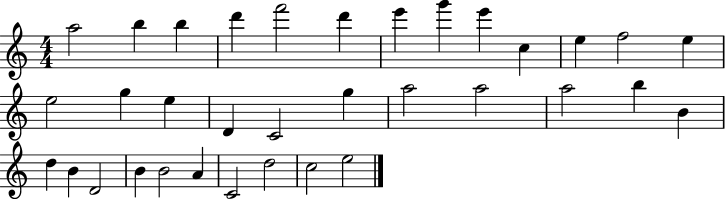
X:1
T:
M:4/4
L:1/8
K:C
a4 b2 b2 | d'2 f'4 d'2 | e'2 g'2 e'2 c2 | e2 f4 e2 |
e4 g2 e2 | D2 C4 g2 | a4 a4 | a4 b2 B2 |
d2 B2 D4 | B2 B4 A2 | C4 d4 | c4 e4 |]